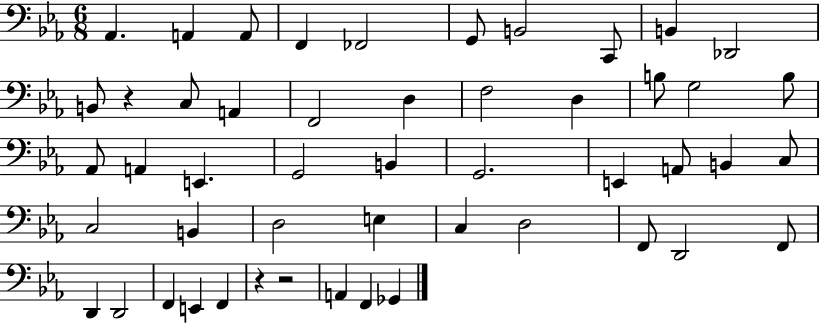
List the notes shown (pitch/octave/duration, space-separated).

Ab2/q. A2/q A2/e F2/q Fb2/h G2/e B2/h C2/e B2/q Db2/h B2/e R/q C3/e A2/q F2/h D3/q F3/h D3/q B3/e G3/h B3/e Ab2/e A2/q E2/q. G2/h B2/q G2/h. E2/q A2/e B2/q C3/e C3/h B2/q D3/h E3/q C3/q D3/h F2/e D2/h F2/e D2/q D2/h F2/q E2/q F2/q R/q R/h A2/q F2/q Gb2/q